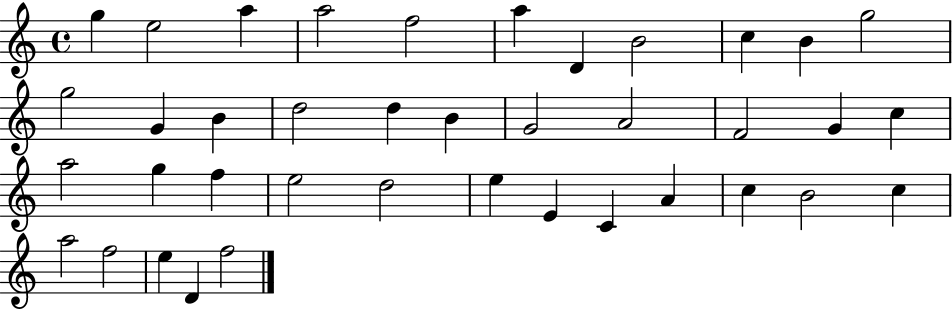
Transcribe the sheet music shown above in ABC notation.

X:1
T:
M:C
L:1/8
K:C
g2 e4 a2 | a4 f4 | a2 D2 B4 | c2 B2 g4 |
g4 G2 B2 | d4 d2 B2 | G4 A4 | F4 G2 c2 |
a4 g2 f2 | e4 d4 | e2 E2 C2 A2 | c2 B4 c2 |
a4 f4 | e2 D2 f4 |]